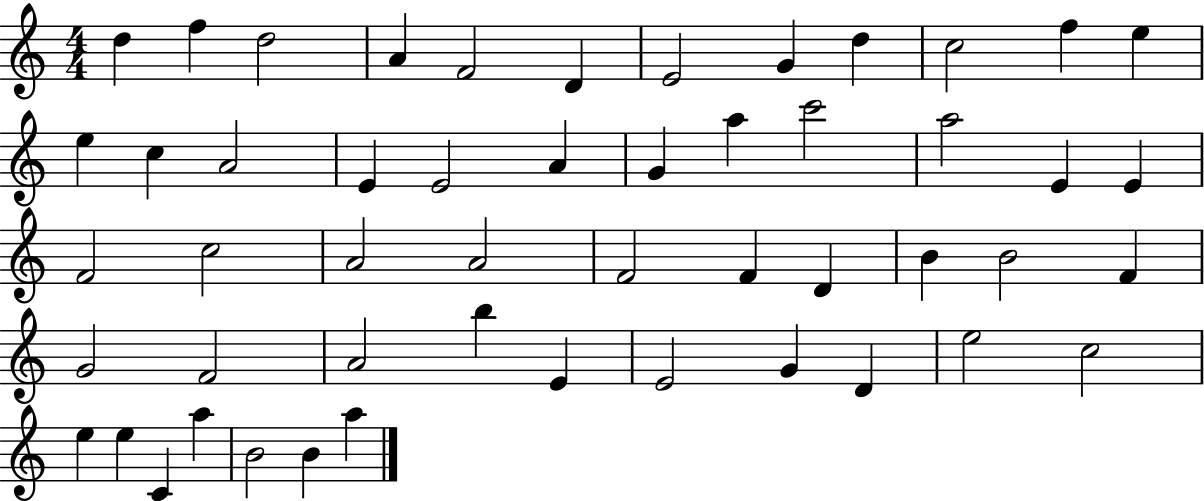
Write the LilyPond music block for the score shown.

{
  \clef treble
  \numericTimeSignature
  \time 4/4
  \key c \major
  d''4 f''4 d''2 | a'4 f'2 d'4 | e'2 g'4 d''4 | c''2 f''4 e''4 | \break e''4 c''4 a'2 | e'4 e'2 a'4 | g'4 a''4 c'''2 | a''2 e'4 e'4 | \break f'2 c''2 | a'2 a'2 | f'2 f'4 d'4 | b'4 b'2 f'4 | \break g'2 f'2 | a'2 b''4 e'4 | e'2 g'4 d'4 | e''2 c''2 | \break e''4 e''4 c'4 a''4 | b'2 b'4 a''4 | \bar "|."
}